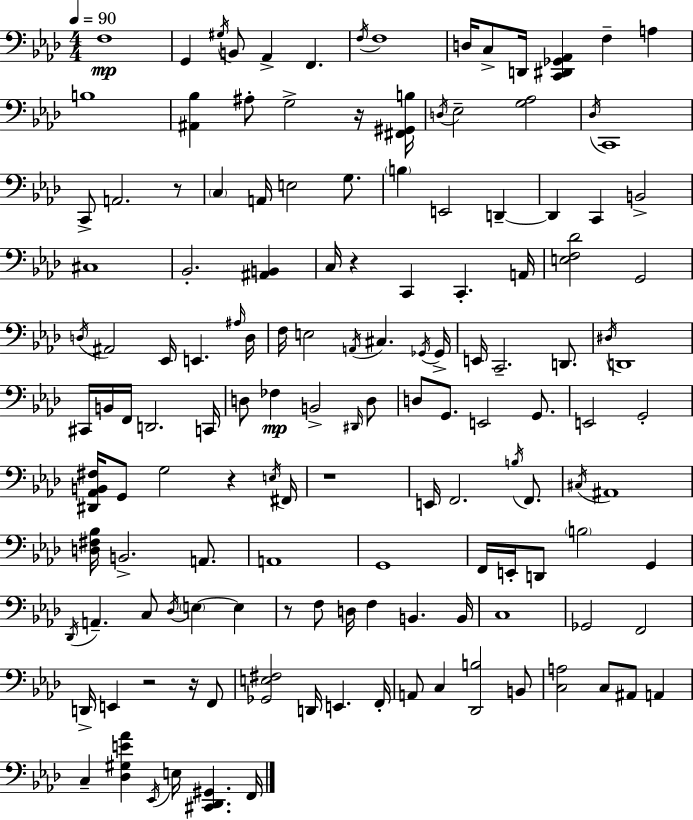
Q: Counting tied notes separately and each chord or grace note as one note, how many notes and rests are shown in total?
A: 142